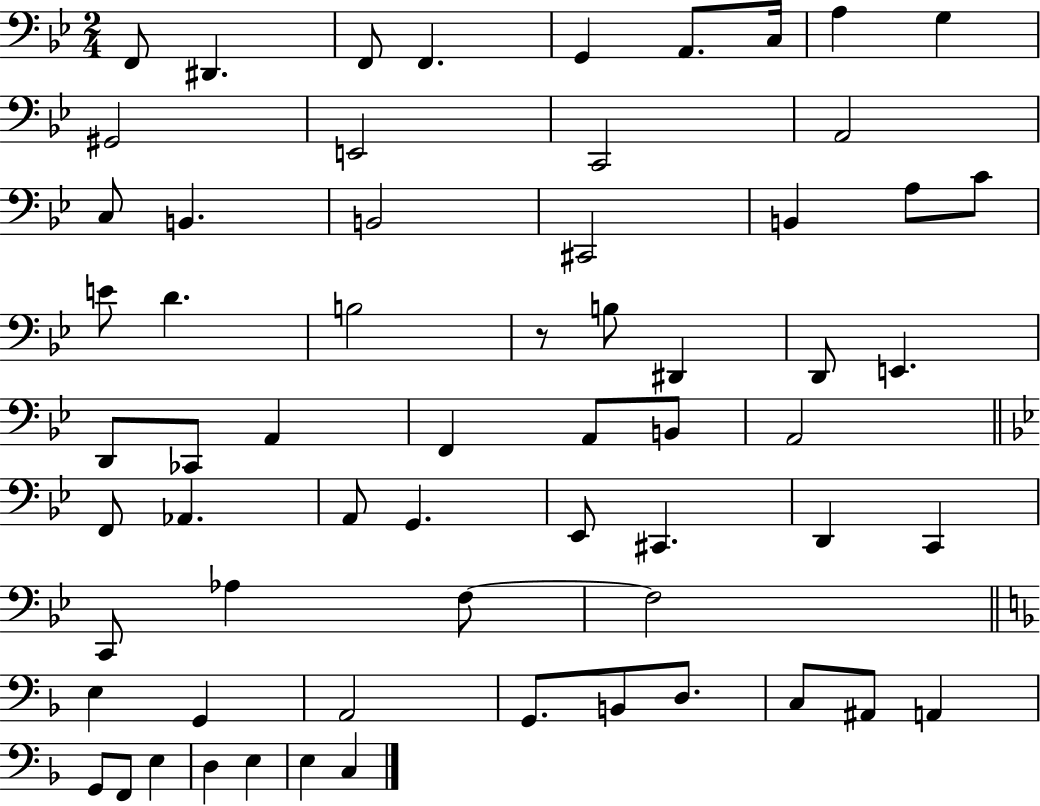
X:1
T:
M:2/4
L:1/8
K:Bb clef=bass
F,, ^D,,3 | F,, F,,3 | G,,2 A,,3/2 C,/2 | A,2 G,2 |
^G,,4 | =E,,4 | C,,4 | A,,4 |
C, =B,,3 | =B,,4 | ^C,,4 | =B,,2 A, C |
=E D3 | =B,4 | z =B, ^D,,2 | D,, =E,,3 |
D,, _C,, A,,2 | F,,2 A,, =B,, | A,,4 ||
K:Gm clef=bass
F,, _A,,3 | A,, G,,3 | E,, ^C,,3 | D,,2 C,,2 |
C,, _A,2 F,- | F,4 ||
K:F clef=bass
E,2 G,,2 | A,,4 | G,,3/2 =B,, D,3/2 | C, ^A,, =A,,2 |
G,, F,, E,2 | D,2 E,2 | E,2 C,2 |]